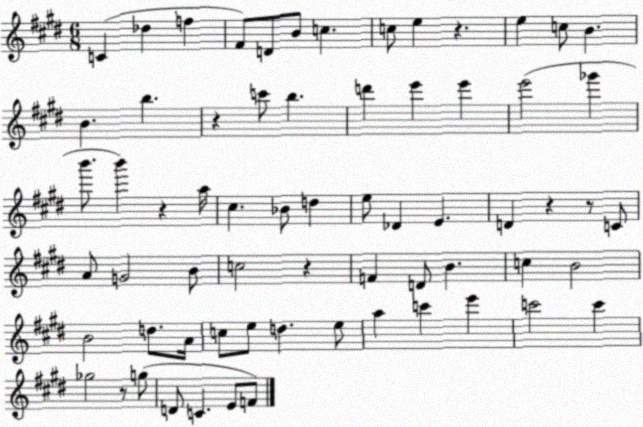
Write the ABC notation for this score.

X:1
T:
M:6/8
L:1/8
K:E
(=C2 _d2 =f2 | F) =D B =c3 | =c e2 z3 | e2 =c B3 |
B3 b3 | z2 =c' b3 | =d'2 e'2 e'2 | (e'4 _g'2 |
b'3/2 b'2) z2 a/2 | c3 _B =d2 | e _D2 E3 | =D2 z2 z =C |
A =G4 B | =c4 z2 | =F2 =D B3 | =c2 B4 |
B4 =d3/2 A/2 | =c e =d3 e | a2 =c'2 e'2 | =c'4 =c'2 |
_g4 z (=g | =D =C3 E =F) |]